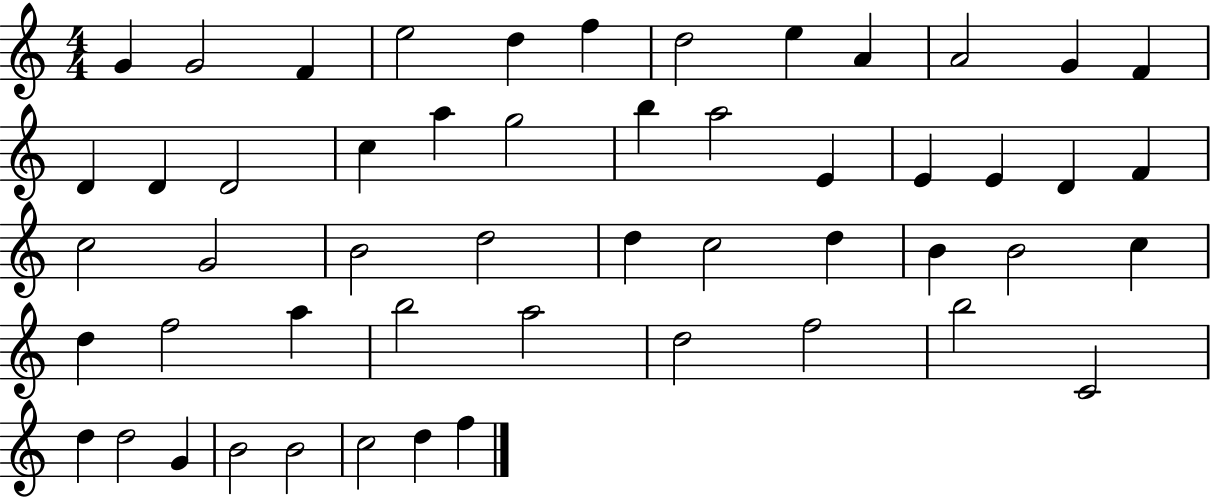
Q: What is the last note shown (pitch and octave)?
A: F5